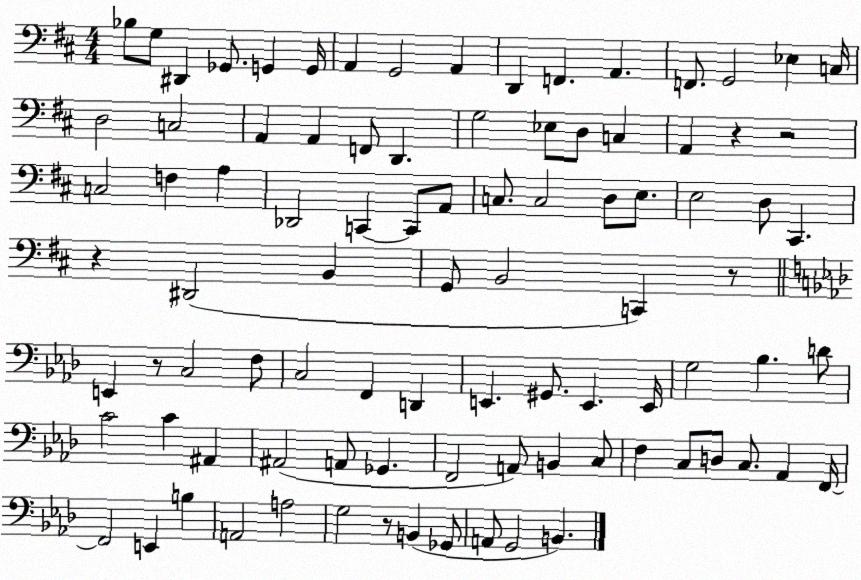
X:1
T:
M:4/4
L:1/8
K:D clef=bass
_B, G, ^D,,2 _G,,3/2 =G,,2 =G,,/2 | A,,2 G,,4 A,,2 | D,,2 =F,,3 A,,3 | =F,,3/2 G,,4 _E,2 =C,/2 |
D,4 =C,4 | A,,2 A,,2 =F,, D,,3 | G,4 _E, D, =C,2 | A,,2 z2 z4 |
=C,4 =F,2 A,2 | _D,,4 =C,,2- =C,, A,, | =C,3/2 =C,4 D, E,3/2 | E,4 D, C,,3 |
z2 (^D,,4 B,,2 | G,, B,,4 =C,,2) z ||
K:Fm clef=bass
=E,,2 z C,4 F, | C,4 F,,2 =D,,2 | =E,,3 ^G,,3/2 =E,,3 =E,,/2 | G,4 B,3 =D |
C4 C2 ^A,,2 | (^A,,4 =A,, _G,,3 | F,,4 =A,,) =B,,2 C, | F,2 C, =D, C,3/2 A,,2 F,,/2- |
F,,4 =E,,2 =B,2 | =A,,4 =A,4 | G,4 z (=B,,2 _G,, | =A,, G,,4 =B,,3) |]